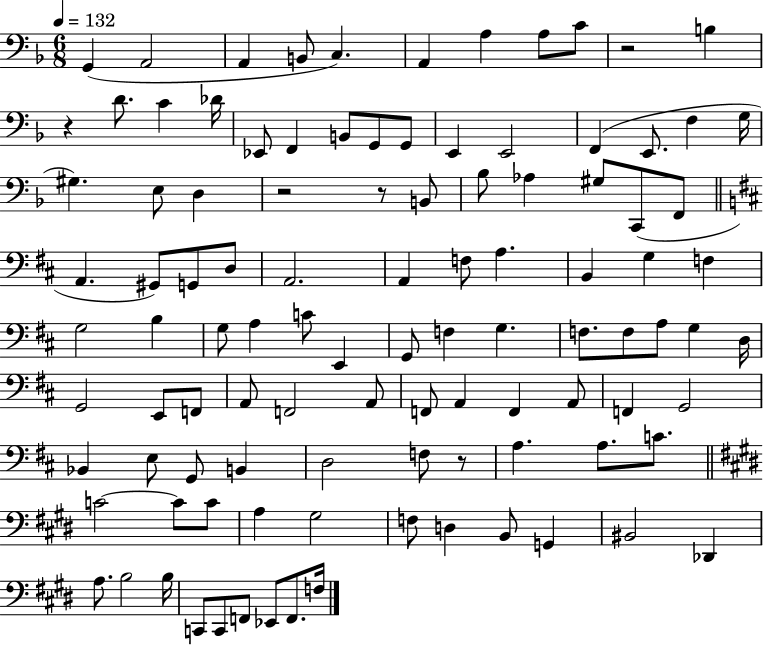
G2/q A2/h A2/q B2/e C3/q. A2/q A3/q A3/e C4/e R/h B3/q R/q D4/e. C4/q Db4/s Eb2/e F2/q B2/e G2/e G2/e E2/q E2/h F2/q E2/e. F3/q G3/s G#3/q. E3/e D3/q R/h R/e B2/e Bb3/e Ab3/q G#3/e C2/e F2/e A2/q. G#2/e G2/e D3/e A2/h. A2/q F3/e A3/q. B2/q G3/q F3/q G3/h B3/q G3/e A3/q C4/e E2/q G2/e F3/q G3/q. F3/e. F3/e A3/e G3/q D3/s G2/h E2/e F2/e A2/e F2/h A2/e F2/e A2/q F2/q A2/e F2/q G2/h Bb2/q E3/e G2/e B2/q D3/h F3/e R/e A3/q. A3/e. C4/e. C4/h C4/e C4/e A3/q G#3/h F3/e D3/q B2/e G2/q B#2/h Db2/q A3/e. B3/h B3/s C2/e C2/e F2/e Eb2/e F2/e. F3/s